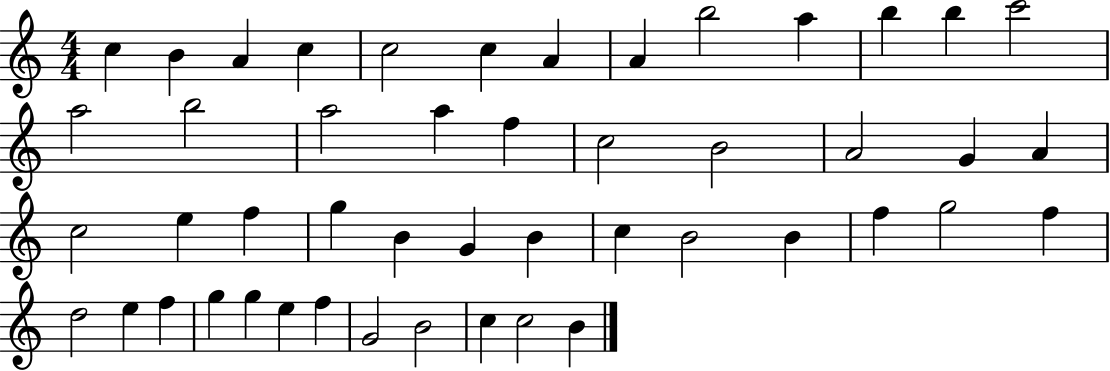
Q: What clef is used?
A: treble